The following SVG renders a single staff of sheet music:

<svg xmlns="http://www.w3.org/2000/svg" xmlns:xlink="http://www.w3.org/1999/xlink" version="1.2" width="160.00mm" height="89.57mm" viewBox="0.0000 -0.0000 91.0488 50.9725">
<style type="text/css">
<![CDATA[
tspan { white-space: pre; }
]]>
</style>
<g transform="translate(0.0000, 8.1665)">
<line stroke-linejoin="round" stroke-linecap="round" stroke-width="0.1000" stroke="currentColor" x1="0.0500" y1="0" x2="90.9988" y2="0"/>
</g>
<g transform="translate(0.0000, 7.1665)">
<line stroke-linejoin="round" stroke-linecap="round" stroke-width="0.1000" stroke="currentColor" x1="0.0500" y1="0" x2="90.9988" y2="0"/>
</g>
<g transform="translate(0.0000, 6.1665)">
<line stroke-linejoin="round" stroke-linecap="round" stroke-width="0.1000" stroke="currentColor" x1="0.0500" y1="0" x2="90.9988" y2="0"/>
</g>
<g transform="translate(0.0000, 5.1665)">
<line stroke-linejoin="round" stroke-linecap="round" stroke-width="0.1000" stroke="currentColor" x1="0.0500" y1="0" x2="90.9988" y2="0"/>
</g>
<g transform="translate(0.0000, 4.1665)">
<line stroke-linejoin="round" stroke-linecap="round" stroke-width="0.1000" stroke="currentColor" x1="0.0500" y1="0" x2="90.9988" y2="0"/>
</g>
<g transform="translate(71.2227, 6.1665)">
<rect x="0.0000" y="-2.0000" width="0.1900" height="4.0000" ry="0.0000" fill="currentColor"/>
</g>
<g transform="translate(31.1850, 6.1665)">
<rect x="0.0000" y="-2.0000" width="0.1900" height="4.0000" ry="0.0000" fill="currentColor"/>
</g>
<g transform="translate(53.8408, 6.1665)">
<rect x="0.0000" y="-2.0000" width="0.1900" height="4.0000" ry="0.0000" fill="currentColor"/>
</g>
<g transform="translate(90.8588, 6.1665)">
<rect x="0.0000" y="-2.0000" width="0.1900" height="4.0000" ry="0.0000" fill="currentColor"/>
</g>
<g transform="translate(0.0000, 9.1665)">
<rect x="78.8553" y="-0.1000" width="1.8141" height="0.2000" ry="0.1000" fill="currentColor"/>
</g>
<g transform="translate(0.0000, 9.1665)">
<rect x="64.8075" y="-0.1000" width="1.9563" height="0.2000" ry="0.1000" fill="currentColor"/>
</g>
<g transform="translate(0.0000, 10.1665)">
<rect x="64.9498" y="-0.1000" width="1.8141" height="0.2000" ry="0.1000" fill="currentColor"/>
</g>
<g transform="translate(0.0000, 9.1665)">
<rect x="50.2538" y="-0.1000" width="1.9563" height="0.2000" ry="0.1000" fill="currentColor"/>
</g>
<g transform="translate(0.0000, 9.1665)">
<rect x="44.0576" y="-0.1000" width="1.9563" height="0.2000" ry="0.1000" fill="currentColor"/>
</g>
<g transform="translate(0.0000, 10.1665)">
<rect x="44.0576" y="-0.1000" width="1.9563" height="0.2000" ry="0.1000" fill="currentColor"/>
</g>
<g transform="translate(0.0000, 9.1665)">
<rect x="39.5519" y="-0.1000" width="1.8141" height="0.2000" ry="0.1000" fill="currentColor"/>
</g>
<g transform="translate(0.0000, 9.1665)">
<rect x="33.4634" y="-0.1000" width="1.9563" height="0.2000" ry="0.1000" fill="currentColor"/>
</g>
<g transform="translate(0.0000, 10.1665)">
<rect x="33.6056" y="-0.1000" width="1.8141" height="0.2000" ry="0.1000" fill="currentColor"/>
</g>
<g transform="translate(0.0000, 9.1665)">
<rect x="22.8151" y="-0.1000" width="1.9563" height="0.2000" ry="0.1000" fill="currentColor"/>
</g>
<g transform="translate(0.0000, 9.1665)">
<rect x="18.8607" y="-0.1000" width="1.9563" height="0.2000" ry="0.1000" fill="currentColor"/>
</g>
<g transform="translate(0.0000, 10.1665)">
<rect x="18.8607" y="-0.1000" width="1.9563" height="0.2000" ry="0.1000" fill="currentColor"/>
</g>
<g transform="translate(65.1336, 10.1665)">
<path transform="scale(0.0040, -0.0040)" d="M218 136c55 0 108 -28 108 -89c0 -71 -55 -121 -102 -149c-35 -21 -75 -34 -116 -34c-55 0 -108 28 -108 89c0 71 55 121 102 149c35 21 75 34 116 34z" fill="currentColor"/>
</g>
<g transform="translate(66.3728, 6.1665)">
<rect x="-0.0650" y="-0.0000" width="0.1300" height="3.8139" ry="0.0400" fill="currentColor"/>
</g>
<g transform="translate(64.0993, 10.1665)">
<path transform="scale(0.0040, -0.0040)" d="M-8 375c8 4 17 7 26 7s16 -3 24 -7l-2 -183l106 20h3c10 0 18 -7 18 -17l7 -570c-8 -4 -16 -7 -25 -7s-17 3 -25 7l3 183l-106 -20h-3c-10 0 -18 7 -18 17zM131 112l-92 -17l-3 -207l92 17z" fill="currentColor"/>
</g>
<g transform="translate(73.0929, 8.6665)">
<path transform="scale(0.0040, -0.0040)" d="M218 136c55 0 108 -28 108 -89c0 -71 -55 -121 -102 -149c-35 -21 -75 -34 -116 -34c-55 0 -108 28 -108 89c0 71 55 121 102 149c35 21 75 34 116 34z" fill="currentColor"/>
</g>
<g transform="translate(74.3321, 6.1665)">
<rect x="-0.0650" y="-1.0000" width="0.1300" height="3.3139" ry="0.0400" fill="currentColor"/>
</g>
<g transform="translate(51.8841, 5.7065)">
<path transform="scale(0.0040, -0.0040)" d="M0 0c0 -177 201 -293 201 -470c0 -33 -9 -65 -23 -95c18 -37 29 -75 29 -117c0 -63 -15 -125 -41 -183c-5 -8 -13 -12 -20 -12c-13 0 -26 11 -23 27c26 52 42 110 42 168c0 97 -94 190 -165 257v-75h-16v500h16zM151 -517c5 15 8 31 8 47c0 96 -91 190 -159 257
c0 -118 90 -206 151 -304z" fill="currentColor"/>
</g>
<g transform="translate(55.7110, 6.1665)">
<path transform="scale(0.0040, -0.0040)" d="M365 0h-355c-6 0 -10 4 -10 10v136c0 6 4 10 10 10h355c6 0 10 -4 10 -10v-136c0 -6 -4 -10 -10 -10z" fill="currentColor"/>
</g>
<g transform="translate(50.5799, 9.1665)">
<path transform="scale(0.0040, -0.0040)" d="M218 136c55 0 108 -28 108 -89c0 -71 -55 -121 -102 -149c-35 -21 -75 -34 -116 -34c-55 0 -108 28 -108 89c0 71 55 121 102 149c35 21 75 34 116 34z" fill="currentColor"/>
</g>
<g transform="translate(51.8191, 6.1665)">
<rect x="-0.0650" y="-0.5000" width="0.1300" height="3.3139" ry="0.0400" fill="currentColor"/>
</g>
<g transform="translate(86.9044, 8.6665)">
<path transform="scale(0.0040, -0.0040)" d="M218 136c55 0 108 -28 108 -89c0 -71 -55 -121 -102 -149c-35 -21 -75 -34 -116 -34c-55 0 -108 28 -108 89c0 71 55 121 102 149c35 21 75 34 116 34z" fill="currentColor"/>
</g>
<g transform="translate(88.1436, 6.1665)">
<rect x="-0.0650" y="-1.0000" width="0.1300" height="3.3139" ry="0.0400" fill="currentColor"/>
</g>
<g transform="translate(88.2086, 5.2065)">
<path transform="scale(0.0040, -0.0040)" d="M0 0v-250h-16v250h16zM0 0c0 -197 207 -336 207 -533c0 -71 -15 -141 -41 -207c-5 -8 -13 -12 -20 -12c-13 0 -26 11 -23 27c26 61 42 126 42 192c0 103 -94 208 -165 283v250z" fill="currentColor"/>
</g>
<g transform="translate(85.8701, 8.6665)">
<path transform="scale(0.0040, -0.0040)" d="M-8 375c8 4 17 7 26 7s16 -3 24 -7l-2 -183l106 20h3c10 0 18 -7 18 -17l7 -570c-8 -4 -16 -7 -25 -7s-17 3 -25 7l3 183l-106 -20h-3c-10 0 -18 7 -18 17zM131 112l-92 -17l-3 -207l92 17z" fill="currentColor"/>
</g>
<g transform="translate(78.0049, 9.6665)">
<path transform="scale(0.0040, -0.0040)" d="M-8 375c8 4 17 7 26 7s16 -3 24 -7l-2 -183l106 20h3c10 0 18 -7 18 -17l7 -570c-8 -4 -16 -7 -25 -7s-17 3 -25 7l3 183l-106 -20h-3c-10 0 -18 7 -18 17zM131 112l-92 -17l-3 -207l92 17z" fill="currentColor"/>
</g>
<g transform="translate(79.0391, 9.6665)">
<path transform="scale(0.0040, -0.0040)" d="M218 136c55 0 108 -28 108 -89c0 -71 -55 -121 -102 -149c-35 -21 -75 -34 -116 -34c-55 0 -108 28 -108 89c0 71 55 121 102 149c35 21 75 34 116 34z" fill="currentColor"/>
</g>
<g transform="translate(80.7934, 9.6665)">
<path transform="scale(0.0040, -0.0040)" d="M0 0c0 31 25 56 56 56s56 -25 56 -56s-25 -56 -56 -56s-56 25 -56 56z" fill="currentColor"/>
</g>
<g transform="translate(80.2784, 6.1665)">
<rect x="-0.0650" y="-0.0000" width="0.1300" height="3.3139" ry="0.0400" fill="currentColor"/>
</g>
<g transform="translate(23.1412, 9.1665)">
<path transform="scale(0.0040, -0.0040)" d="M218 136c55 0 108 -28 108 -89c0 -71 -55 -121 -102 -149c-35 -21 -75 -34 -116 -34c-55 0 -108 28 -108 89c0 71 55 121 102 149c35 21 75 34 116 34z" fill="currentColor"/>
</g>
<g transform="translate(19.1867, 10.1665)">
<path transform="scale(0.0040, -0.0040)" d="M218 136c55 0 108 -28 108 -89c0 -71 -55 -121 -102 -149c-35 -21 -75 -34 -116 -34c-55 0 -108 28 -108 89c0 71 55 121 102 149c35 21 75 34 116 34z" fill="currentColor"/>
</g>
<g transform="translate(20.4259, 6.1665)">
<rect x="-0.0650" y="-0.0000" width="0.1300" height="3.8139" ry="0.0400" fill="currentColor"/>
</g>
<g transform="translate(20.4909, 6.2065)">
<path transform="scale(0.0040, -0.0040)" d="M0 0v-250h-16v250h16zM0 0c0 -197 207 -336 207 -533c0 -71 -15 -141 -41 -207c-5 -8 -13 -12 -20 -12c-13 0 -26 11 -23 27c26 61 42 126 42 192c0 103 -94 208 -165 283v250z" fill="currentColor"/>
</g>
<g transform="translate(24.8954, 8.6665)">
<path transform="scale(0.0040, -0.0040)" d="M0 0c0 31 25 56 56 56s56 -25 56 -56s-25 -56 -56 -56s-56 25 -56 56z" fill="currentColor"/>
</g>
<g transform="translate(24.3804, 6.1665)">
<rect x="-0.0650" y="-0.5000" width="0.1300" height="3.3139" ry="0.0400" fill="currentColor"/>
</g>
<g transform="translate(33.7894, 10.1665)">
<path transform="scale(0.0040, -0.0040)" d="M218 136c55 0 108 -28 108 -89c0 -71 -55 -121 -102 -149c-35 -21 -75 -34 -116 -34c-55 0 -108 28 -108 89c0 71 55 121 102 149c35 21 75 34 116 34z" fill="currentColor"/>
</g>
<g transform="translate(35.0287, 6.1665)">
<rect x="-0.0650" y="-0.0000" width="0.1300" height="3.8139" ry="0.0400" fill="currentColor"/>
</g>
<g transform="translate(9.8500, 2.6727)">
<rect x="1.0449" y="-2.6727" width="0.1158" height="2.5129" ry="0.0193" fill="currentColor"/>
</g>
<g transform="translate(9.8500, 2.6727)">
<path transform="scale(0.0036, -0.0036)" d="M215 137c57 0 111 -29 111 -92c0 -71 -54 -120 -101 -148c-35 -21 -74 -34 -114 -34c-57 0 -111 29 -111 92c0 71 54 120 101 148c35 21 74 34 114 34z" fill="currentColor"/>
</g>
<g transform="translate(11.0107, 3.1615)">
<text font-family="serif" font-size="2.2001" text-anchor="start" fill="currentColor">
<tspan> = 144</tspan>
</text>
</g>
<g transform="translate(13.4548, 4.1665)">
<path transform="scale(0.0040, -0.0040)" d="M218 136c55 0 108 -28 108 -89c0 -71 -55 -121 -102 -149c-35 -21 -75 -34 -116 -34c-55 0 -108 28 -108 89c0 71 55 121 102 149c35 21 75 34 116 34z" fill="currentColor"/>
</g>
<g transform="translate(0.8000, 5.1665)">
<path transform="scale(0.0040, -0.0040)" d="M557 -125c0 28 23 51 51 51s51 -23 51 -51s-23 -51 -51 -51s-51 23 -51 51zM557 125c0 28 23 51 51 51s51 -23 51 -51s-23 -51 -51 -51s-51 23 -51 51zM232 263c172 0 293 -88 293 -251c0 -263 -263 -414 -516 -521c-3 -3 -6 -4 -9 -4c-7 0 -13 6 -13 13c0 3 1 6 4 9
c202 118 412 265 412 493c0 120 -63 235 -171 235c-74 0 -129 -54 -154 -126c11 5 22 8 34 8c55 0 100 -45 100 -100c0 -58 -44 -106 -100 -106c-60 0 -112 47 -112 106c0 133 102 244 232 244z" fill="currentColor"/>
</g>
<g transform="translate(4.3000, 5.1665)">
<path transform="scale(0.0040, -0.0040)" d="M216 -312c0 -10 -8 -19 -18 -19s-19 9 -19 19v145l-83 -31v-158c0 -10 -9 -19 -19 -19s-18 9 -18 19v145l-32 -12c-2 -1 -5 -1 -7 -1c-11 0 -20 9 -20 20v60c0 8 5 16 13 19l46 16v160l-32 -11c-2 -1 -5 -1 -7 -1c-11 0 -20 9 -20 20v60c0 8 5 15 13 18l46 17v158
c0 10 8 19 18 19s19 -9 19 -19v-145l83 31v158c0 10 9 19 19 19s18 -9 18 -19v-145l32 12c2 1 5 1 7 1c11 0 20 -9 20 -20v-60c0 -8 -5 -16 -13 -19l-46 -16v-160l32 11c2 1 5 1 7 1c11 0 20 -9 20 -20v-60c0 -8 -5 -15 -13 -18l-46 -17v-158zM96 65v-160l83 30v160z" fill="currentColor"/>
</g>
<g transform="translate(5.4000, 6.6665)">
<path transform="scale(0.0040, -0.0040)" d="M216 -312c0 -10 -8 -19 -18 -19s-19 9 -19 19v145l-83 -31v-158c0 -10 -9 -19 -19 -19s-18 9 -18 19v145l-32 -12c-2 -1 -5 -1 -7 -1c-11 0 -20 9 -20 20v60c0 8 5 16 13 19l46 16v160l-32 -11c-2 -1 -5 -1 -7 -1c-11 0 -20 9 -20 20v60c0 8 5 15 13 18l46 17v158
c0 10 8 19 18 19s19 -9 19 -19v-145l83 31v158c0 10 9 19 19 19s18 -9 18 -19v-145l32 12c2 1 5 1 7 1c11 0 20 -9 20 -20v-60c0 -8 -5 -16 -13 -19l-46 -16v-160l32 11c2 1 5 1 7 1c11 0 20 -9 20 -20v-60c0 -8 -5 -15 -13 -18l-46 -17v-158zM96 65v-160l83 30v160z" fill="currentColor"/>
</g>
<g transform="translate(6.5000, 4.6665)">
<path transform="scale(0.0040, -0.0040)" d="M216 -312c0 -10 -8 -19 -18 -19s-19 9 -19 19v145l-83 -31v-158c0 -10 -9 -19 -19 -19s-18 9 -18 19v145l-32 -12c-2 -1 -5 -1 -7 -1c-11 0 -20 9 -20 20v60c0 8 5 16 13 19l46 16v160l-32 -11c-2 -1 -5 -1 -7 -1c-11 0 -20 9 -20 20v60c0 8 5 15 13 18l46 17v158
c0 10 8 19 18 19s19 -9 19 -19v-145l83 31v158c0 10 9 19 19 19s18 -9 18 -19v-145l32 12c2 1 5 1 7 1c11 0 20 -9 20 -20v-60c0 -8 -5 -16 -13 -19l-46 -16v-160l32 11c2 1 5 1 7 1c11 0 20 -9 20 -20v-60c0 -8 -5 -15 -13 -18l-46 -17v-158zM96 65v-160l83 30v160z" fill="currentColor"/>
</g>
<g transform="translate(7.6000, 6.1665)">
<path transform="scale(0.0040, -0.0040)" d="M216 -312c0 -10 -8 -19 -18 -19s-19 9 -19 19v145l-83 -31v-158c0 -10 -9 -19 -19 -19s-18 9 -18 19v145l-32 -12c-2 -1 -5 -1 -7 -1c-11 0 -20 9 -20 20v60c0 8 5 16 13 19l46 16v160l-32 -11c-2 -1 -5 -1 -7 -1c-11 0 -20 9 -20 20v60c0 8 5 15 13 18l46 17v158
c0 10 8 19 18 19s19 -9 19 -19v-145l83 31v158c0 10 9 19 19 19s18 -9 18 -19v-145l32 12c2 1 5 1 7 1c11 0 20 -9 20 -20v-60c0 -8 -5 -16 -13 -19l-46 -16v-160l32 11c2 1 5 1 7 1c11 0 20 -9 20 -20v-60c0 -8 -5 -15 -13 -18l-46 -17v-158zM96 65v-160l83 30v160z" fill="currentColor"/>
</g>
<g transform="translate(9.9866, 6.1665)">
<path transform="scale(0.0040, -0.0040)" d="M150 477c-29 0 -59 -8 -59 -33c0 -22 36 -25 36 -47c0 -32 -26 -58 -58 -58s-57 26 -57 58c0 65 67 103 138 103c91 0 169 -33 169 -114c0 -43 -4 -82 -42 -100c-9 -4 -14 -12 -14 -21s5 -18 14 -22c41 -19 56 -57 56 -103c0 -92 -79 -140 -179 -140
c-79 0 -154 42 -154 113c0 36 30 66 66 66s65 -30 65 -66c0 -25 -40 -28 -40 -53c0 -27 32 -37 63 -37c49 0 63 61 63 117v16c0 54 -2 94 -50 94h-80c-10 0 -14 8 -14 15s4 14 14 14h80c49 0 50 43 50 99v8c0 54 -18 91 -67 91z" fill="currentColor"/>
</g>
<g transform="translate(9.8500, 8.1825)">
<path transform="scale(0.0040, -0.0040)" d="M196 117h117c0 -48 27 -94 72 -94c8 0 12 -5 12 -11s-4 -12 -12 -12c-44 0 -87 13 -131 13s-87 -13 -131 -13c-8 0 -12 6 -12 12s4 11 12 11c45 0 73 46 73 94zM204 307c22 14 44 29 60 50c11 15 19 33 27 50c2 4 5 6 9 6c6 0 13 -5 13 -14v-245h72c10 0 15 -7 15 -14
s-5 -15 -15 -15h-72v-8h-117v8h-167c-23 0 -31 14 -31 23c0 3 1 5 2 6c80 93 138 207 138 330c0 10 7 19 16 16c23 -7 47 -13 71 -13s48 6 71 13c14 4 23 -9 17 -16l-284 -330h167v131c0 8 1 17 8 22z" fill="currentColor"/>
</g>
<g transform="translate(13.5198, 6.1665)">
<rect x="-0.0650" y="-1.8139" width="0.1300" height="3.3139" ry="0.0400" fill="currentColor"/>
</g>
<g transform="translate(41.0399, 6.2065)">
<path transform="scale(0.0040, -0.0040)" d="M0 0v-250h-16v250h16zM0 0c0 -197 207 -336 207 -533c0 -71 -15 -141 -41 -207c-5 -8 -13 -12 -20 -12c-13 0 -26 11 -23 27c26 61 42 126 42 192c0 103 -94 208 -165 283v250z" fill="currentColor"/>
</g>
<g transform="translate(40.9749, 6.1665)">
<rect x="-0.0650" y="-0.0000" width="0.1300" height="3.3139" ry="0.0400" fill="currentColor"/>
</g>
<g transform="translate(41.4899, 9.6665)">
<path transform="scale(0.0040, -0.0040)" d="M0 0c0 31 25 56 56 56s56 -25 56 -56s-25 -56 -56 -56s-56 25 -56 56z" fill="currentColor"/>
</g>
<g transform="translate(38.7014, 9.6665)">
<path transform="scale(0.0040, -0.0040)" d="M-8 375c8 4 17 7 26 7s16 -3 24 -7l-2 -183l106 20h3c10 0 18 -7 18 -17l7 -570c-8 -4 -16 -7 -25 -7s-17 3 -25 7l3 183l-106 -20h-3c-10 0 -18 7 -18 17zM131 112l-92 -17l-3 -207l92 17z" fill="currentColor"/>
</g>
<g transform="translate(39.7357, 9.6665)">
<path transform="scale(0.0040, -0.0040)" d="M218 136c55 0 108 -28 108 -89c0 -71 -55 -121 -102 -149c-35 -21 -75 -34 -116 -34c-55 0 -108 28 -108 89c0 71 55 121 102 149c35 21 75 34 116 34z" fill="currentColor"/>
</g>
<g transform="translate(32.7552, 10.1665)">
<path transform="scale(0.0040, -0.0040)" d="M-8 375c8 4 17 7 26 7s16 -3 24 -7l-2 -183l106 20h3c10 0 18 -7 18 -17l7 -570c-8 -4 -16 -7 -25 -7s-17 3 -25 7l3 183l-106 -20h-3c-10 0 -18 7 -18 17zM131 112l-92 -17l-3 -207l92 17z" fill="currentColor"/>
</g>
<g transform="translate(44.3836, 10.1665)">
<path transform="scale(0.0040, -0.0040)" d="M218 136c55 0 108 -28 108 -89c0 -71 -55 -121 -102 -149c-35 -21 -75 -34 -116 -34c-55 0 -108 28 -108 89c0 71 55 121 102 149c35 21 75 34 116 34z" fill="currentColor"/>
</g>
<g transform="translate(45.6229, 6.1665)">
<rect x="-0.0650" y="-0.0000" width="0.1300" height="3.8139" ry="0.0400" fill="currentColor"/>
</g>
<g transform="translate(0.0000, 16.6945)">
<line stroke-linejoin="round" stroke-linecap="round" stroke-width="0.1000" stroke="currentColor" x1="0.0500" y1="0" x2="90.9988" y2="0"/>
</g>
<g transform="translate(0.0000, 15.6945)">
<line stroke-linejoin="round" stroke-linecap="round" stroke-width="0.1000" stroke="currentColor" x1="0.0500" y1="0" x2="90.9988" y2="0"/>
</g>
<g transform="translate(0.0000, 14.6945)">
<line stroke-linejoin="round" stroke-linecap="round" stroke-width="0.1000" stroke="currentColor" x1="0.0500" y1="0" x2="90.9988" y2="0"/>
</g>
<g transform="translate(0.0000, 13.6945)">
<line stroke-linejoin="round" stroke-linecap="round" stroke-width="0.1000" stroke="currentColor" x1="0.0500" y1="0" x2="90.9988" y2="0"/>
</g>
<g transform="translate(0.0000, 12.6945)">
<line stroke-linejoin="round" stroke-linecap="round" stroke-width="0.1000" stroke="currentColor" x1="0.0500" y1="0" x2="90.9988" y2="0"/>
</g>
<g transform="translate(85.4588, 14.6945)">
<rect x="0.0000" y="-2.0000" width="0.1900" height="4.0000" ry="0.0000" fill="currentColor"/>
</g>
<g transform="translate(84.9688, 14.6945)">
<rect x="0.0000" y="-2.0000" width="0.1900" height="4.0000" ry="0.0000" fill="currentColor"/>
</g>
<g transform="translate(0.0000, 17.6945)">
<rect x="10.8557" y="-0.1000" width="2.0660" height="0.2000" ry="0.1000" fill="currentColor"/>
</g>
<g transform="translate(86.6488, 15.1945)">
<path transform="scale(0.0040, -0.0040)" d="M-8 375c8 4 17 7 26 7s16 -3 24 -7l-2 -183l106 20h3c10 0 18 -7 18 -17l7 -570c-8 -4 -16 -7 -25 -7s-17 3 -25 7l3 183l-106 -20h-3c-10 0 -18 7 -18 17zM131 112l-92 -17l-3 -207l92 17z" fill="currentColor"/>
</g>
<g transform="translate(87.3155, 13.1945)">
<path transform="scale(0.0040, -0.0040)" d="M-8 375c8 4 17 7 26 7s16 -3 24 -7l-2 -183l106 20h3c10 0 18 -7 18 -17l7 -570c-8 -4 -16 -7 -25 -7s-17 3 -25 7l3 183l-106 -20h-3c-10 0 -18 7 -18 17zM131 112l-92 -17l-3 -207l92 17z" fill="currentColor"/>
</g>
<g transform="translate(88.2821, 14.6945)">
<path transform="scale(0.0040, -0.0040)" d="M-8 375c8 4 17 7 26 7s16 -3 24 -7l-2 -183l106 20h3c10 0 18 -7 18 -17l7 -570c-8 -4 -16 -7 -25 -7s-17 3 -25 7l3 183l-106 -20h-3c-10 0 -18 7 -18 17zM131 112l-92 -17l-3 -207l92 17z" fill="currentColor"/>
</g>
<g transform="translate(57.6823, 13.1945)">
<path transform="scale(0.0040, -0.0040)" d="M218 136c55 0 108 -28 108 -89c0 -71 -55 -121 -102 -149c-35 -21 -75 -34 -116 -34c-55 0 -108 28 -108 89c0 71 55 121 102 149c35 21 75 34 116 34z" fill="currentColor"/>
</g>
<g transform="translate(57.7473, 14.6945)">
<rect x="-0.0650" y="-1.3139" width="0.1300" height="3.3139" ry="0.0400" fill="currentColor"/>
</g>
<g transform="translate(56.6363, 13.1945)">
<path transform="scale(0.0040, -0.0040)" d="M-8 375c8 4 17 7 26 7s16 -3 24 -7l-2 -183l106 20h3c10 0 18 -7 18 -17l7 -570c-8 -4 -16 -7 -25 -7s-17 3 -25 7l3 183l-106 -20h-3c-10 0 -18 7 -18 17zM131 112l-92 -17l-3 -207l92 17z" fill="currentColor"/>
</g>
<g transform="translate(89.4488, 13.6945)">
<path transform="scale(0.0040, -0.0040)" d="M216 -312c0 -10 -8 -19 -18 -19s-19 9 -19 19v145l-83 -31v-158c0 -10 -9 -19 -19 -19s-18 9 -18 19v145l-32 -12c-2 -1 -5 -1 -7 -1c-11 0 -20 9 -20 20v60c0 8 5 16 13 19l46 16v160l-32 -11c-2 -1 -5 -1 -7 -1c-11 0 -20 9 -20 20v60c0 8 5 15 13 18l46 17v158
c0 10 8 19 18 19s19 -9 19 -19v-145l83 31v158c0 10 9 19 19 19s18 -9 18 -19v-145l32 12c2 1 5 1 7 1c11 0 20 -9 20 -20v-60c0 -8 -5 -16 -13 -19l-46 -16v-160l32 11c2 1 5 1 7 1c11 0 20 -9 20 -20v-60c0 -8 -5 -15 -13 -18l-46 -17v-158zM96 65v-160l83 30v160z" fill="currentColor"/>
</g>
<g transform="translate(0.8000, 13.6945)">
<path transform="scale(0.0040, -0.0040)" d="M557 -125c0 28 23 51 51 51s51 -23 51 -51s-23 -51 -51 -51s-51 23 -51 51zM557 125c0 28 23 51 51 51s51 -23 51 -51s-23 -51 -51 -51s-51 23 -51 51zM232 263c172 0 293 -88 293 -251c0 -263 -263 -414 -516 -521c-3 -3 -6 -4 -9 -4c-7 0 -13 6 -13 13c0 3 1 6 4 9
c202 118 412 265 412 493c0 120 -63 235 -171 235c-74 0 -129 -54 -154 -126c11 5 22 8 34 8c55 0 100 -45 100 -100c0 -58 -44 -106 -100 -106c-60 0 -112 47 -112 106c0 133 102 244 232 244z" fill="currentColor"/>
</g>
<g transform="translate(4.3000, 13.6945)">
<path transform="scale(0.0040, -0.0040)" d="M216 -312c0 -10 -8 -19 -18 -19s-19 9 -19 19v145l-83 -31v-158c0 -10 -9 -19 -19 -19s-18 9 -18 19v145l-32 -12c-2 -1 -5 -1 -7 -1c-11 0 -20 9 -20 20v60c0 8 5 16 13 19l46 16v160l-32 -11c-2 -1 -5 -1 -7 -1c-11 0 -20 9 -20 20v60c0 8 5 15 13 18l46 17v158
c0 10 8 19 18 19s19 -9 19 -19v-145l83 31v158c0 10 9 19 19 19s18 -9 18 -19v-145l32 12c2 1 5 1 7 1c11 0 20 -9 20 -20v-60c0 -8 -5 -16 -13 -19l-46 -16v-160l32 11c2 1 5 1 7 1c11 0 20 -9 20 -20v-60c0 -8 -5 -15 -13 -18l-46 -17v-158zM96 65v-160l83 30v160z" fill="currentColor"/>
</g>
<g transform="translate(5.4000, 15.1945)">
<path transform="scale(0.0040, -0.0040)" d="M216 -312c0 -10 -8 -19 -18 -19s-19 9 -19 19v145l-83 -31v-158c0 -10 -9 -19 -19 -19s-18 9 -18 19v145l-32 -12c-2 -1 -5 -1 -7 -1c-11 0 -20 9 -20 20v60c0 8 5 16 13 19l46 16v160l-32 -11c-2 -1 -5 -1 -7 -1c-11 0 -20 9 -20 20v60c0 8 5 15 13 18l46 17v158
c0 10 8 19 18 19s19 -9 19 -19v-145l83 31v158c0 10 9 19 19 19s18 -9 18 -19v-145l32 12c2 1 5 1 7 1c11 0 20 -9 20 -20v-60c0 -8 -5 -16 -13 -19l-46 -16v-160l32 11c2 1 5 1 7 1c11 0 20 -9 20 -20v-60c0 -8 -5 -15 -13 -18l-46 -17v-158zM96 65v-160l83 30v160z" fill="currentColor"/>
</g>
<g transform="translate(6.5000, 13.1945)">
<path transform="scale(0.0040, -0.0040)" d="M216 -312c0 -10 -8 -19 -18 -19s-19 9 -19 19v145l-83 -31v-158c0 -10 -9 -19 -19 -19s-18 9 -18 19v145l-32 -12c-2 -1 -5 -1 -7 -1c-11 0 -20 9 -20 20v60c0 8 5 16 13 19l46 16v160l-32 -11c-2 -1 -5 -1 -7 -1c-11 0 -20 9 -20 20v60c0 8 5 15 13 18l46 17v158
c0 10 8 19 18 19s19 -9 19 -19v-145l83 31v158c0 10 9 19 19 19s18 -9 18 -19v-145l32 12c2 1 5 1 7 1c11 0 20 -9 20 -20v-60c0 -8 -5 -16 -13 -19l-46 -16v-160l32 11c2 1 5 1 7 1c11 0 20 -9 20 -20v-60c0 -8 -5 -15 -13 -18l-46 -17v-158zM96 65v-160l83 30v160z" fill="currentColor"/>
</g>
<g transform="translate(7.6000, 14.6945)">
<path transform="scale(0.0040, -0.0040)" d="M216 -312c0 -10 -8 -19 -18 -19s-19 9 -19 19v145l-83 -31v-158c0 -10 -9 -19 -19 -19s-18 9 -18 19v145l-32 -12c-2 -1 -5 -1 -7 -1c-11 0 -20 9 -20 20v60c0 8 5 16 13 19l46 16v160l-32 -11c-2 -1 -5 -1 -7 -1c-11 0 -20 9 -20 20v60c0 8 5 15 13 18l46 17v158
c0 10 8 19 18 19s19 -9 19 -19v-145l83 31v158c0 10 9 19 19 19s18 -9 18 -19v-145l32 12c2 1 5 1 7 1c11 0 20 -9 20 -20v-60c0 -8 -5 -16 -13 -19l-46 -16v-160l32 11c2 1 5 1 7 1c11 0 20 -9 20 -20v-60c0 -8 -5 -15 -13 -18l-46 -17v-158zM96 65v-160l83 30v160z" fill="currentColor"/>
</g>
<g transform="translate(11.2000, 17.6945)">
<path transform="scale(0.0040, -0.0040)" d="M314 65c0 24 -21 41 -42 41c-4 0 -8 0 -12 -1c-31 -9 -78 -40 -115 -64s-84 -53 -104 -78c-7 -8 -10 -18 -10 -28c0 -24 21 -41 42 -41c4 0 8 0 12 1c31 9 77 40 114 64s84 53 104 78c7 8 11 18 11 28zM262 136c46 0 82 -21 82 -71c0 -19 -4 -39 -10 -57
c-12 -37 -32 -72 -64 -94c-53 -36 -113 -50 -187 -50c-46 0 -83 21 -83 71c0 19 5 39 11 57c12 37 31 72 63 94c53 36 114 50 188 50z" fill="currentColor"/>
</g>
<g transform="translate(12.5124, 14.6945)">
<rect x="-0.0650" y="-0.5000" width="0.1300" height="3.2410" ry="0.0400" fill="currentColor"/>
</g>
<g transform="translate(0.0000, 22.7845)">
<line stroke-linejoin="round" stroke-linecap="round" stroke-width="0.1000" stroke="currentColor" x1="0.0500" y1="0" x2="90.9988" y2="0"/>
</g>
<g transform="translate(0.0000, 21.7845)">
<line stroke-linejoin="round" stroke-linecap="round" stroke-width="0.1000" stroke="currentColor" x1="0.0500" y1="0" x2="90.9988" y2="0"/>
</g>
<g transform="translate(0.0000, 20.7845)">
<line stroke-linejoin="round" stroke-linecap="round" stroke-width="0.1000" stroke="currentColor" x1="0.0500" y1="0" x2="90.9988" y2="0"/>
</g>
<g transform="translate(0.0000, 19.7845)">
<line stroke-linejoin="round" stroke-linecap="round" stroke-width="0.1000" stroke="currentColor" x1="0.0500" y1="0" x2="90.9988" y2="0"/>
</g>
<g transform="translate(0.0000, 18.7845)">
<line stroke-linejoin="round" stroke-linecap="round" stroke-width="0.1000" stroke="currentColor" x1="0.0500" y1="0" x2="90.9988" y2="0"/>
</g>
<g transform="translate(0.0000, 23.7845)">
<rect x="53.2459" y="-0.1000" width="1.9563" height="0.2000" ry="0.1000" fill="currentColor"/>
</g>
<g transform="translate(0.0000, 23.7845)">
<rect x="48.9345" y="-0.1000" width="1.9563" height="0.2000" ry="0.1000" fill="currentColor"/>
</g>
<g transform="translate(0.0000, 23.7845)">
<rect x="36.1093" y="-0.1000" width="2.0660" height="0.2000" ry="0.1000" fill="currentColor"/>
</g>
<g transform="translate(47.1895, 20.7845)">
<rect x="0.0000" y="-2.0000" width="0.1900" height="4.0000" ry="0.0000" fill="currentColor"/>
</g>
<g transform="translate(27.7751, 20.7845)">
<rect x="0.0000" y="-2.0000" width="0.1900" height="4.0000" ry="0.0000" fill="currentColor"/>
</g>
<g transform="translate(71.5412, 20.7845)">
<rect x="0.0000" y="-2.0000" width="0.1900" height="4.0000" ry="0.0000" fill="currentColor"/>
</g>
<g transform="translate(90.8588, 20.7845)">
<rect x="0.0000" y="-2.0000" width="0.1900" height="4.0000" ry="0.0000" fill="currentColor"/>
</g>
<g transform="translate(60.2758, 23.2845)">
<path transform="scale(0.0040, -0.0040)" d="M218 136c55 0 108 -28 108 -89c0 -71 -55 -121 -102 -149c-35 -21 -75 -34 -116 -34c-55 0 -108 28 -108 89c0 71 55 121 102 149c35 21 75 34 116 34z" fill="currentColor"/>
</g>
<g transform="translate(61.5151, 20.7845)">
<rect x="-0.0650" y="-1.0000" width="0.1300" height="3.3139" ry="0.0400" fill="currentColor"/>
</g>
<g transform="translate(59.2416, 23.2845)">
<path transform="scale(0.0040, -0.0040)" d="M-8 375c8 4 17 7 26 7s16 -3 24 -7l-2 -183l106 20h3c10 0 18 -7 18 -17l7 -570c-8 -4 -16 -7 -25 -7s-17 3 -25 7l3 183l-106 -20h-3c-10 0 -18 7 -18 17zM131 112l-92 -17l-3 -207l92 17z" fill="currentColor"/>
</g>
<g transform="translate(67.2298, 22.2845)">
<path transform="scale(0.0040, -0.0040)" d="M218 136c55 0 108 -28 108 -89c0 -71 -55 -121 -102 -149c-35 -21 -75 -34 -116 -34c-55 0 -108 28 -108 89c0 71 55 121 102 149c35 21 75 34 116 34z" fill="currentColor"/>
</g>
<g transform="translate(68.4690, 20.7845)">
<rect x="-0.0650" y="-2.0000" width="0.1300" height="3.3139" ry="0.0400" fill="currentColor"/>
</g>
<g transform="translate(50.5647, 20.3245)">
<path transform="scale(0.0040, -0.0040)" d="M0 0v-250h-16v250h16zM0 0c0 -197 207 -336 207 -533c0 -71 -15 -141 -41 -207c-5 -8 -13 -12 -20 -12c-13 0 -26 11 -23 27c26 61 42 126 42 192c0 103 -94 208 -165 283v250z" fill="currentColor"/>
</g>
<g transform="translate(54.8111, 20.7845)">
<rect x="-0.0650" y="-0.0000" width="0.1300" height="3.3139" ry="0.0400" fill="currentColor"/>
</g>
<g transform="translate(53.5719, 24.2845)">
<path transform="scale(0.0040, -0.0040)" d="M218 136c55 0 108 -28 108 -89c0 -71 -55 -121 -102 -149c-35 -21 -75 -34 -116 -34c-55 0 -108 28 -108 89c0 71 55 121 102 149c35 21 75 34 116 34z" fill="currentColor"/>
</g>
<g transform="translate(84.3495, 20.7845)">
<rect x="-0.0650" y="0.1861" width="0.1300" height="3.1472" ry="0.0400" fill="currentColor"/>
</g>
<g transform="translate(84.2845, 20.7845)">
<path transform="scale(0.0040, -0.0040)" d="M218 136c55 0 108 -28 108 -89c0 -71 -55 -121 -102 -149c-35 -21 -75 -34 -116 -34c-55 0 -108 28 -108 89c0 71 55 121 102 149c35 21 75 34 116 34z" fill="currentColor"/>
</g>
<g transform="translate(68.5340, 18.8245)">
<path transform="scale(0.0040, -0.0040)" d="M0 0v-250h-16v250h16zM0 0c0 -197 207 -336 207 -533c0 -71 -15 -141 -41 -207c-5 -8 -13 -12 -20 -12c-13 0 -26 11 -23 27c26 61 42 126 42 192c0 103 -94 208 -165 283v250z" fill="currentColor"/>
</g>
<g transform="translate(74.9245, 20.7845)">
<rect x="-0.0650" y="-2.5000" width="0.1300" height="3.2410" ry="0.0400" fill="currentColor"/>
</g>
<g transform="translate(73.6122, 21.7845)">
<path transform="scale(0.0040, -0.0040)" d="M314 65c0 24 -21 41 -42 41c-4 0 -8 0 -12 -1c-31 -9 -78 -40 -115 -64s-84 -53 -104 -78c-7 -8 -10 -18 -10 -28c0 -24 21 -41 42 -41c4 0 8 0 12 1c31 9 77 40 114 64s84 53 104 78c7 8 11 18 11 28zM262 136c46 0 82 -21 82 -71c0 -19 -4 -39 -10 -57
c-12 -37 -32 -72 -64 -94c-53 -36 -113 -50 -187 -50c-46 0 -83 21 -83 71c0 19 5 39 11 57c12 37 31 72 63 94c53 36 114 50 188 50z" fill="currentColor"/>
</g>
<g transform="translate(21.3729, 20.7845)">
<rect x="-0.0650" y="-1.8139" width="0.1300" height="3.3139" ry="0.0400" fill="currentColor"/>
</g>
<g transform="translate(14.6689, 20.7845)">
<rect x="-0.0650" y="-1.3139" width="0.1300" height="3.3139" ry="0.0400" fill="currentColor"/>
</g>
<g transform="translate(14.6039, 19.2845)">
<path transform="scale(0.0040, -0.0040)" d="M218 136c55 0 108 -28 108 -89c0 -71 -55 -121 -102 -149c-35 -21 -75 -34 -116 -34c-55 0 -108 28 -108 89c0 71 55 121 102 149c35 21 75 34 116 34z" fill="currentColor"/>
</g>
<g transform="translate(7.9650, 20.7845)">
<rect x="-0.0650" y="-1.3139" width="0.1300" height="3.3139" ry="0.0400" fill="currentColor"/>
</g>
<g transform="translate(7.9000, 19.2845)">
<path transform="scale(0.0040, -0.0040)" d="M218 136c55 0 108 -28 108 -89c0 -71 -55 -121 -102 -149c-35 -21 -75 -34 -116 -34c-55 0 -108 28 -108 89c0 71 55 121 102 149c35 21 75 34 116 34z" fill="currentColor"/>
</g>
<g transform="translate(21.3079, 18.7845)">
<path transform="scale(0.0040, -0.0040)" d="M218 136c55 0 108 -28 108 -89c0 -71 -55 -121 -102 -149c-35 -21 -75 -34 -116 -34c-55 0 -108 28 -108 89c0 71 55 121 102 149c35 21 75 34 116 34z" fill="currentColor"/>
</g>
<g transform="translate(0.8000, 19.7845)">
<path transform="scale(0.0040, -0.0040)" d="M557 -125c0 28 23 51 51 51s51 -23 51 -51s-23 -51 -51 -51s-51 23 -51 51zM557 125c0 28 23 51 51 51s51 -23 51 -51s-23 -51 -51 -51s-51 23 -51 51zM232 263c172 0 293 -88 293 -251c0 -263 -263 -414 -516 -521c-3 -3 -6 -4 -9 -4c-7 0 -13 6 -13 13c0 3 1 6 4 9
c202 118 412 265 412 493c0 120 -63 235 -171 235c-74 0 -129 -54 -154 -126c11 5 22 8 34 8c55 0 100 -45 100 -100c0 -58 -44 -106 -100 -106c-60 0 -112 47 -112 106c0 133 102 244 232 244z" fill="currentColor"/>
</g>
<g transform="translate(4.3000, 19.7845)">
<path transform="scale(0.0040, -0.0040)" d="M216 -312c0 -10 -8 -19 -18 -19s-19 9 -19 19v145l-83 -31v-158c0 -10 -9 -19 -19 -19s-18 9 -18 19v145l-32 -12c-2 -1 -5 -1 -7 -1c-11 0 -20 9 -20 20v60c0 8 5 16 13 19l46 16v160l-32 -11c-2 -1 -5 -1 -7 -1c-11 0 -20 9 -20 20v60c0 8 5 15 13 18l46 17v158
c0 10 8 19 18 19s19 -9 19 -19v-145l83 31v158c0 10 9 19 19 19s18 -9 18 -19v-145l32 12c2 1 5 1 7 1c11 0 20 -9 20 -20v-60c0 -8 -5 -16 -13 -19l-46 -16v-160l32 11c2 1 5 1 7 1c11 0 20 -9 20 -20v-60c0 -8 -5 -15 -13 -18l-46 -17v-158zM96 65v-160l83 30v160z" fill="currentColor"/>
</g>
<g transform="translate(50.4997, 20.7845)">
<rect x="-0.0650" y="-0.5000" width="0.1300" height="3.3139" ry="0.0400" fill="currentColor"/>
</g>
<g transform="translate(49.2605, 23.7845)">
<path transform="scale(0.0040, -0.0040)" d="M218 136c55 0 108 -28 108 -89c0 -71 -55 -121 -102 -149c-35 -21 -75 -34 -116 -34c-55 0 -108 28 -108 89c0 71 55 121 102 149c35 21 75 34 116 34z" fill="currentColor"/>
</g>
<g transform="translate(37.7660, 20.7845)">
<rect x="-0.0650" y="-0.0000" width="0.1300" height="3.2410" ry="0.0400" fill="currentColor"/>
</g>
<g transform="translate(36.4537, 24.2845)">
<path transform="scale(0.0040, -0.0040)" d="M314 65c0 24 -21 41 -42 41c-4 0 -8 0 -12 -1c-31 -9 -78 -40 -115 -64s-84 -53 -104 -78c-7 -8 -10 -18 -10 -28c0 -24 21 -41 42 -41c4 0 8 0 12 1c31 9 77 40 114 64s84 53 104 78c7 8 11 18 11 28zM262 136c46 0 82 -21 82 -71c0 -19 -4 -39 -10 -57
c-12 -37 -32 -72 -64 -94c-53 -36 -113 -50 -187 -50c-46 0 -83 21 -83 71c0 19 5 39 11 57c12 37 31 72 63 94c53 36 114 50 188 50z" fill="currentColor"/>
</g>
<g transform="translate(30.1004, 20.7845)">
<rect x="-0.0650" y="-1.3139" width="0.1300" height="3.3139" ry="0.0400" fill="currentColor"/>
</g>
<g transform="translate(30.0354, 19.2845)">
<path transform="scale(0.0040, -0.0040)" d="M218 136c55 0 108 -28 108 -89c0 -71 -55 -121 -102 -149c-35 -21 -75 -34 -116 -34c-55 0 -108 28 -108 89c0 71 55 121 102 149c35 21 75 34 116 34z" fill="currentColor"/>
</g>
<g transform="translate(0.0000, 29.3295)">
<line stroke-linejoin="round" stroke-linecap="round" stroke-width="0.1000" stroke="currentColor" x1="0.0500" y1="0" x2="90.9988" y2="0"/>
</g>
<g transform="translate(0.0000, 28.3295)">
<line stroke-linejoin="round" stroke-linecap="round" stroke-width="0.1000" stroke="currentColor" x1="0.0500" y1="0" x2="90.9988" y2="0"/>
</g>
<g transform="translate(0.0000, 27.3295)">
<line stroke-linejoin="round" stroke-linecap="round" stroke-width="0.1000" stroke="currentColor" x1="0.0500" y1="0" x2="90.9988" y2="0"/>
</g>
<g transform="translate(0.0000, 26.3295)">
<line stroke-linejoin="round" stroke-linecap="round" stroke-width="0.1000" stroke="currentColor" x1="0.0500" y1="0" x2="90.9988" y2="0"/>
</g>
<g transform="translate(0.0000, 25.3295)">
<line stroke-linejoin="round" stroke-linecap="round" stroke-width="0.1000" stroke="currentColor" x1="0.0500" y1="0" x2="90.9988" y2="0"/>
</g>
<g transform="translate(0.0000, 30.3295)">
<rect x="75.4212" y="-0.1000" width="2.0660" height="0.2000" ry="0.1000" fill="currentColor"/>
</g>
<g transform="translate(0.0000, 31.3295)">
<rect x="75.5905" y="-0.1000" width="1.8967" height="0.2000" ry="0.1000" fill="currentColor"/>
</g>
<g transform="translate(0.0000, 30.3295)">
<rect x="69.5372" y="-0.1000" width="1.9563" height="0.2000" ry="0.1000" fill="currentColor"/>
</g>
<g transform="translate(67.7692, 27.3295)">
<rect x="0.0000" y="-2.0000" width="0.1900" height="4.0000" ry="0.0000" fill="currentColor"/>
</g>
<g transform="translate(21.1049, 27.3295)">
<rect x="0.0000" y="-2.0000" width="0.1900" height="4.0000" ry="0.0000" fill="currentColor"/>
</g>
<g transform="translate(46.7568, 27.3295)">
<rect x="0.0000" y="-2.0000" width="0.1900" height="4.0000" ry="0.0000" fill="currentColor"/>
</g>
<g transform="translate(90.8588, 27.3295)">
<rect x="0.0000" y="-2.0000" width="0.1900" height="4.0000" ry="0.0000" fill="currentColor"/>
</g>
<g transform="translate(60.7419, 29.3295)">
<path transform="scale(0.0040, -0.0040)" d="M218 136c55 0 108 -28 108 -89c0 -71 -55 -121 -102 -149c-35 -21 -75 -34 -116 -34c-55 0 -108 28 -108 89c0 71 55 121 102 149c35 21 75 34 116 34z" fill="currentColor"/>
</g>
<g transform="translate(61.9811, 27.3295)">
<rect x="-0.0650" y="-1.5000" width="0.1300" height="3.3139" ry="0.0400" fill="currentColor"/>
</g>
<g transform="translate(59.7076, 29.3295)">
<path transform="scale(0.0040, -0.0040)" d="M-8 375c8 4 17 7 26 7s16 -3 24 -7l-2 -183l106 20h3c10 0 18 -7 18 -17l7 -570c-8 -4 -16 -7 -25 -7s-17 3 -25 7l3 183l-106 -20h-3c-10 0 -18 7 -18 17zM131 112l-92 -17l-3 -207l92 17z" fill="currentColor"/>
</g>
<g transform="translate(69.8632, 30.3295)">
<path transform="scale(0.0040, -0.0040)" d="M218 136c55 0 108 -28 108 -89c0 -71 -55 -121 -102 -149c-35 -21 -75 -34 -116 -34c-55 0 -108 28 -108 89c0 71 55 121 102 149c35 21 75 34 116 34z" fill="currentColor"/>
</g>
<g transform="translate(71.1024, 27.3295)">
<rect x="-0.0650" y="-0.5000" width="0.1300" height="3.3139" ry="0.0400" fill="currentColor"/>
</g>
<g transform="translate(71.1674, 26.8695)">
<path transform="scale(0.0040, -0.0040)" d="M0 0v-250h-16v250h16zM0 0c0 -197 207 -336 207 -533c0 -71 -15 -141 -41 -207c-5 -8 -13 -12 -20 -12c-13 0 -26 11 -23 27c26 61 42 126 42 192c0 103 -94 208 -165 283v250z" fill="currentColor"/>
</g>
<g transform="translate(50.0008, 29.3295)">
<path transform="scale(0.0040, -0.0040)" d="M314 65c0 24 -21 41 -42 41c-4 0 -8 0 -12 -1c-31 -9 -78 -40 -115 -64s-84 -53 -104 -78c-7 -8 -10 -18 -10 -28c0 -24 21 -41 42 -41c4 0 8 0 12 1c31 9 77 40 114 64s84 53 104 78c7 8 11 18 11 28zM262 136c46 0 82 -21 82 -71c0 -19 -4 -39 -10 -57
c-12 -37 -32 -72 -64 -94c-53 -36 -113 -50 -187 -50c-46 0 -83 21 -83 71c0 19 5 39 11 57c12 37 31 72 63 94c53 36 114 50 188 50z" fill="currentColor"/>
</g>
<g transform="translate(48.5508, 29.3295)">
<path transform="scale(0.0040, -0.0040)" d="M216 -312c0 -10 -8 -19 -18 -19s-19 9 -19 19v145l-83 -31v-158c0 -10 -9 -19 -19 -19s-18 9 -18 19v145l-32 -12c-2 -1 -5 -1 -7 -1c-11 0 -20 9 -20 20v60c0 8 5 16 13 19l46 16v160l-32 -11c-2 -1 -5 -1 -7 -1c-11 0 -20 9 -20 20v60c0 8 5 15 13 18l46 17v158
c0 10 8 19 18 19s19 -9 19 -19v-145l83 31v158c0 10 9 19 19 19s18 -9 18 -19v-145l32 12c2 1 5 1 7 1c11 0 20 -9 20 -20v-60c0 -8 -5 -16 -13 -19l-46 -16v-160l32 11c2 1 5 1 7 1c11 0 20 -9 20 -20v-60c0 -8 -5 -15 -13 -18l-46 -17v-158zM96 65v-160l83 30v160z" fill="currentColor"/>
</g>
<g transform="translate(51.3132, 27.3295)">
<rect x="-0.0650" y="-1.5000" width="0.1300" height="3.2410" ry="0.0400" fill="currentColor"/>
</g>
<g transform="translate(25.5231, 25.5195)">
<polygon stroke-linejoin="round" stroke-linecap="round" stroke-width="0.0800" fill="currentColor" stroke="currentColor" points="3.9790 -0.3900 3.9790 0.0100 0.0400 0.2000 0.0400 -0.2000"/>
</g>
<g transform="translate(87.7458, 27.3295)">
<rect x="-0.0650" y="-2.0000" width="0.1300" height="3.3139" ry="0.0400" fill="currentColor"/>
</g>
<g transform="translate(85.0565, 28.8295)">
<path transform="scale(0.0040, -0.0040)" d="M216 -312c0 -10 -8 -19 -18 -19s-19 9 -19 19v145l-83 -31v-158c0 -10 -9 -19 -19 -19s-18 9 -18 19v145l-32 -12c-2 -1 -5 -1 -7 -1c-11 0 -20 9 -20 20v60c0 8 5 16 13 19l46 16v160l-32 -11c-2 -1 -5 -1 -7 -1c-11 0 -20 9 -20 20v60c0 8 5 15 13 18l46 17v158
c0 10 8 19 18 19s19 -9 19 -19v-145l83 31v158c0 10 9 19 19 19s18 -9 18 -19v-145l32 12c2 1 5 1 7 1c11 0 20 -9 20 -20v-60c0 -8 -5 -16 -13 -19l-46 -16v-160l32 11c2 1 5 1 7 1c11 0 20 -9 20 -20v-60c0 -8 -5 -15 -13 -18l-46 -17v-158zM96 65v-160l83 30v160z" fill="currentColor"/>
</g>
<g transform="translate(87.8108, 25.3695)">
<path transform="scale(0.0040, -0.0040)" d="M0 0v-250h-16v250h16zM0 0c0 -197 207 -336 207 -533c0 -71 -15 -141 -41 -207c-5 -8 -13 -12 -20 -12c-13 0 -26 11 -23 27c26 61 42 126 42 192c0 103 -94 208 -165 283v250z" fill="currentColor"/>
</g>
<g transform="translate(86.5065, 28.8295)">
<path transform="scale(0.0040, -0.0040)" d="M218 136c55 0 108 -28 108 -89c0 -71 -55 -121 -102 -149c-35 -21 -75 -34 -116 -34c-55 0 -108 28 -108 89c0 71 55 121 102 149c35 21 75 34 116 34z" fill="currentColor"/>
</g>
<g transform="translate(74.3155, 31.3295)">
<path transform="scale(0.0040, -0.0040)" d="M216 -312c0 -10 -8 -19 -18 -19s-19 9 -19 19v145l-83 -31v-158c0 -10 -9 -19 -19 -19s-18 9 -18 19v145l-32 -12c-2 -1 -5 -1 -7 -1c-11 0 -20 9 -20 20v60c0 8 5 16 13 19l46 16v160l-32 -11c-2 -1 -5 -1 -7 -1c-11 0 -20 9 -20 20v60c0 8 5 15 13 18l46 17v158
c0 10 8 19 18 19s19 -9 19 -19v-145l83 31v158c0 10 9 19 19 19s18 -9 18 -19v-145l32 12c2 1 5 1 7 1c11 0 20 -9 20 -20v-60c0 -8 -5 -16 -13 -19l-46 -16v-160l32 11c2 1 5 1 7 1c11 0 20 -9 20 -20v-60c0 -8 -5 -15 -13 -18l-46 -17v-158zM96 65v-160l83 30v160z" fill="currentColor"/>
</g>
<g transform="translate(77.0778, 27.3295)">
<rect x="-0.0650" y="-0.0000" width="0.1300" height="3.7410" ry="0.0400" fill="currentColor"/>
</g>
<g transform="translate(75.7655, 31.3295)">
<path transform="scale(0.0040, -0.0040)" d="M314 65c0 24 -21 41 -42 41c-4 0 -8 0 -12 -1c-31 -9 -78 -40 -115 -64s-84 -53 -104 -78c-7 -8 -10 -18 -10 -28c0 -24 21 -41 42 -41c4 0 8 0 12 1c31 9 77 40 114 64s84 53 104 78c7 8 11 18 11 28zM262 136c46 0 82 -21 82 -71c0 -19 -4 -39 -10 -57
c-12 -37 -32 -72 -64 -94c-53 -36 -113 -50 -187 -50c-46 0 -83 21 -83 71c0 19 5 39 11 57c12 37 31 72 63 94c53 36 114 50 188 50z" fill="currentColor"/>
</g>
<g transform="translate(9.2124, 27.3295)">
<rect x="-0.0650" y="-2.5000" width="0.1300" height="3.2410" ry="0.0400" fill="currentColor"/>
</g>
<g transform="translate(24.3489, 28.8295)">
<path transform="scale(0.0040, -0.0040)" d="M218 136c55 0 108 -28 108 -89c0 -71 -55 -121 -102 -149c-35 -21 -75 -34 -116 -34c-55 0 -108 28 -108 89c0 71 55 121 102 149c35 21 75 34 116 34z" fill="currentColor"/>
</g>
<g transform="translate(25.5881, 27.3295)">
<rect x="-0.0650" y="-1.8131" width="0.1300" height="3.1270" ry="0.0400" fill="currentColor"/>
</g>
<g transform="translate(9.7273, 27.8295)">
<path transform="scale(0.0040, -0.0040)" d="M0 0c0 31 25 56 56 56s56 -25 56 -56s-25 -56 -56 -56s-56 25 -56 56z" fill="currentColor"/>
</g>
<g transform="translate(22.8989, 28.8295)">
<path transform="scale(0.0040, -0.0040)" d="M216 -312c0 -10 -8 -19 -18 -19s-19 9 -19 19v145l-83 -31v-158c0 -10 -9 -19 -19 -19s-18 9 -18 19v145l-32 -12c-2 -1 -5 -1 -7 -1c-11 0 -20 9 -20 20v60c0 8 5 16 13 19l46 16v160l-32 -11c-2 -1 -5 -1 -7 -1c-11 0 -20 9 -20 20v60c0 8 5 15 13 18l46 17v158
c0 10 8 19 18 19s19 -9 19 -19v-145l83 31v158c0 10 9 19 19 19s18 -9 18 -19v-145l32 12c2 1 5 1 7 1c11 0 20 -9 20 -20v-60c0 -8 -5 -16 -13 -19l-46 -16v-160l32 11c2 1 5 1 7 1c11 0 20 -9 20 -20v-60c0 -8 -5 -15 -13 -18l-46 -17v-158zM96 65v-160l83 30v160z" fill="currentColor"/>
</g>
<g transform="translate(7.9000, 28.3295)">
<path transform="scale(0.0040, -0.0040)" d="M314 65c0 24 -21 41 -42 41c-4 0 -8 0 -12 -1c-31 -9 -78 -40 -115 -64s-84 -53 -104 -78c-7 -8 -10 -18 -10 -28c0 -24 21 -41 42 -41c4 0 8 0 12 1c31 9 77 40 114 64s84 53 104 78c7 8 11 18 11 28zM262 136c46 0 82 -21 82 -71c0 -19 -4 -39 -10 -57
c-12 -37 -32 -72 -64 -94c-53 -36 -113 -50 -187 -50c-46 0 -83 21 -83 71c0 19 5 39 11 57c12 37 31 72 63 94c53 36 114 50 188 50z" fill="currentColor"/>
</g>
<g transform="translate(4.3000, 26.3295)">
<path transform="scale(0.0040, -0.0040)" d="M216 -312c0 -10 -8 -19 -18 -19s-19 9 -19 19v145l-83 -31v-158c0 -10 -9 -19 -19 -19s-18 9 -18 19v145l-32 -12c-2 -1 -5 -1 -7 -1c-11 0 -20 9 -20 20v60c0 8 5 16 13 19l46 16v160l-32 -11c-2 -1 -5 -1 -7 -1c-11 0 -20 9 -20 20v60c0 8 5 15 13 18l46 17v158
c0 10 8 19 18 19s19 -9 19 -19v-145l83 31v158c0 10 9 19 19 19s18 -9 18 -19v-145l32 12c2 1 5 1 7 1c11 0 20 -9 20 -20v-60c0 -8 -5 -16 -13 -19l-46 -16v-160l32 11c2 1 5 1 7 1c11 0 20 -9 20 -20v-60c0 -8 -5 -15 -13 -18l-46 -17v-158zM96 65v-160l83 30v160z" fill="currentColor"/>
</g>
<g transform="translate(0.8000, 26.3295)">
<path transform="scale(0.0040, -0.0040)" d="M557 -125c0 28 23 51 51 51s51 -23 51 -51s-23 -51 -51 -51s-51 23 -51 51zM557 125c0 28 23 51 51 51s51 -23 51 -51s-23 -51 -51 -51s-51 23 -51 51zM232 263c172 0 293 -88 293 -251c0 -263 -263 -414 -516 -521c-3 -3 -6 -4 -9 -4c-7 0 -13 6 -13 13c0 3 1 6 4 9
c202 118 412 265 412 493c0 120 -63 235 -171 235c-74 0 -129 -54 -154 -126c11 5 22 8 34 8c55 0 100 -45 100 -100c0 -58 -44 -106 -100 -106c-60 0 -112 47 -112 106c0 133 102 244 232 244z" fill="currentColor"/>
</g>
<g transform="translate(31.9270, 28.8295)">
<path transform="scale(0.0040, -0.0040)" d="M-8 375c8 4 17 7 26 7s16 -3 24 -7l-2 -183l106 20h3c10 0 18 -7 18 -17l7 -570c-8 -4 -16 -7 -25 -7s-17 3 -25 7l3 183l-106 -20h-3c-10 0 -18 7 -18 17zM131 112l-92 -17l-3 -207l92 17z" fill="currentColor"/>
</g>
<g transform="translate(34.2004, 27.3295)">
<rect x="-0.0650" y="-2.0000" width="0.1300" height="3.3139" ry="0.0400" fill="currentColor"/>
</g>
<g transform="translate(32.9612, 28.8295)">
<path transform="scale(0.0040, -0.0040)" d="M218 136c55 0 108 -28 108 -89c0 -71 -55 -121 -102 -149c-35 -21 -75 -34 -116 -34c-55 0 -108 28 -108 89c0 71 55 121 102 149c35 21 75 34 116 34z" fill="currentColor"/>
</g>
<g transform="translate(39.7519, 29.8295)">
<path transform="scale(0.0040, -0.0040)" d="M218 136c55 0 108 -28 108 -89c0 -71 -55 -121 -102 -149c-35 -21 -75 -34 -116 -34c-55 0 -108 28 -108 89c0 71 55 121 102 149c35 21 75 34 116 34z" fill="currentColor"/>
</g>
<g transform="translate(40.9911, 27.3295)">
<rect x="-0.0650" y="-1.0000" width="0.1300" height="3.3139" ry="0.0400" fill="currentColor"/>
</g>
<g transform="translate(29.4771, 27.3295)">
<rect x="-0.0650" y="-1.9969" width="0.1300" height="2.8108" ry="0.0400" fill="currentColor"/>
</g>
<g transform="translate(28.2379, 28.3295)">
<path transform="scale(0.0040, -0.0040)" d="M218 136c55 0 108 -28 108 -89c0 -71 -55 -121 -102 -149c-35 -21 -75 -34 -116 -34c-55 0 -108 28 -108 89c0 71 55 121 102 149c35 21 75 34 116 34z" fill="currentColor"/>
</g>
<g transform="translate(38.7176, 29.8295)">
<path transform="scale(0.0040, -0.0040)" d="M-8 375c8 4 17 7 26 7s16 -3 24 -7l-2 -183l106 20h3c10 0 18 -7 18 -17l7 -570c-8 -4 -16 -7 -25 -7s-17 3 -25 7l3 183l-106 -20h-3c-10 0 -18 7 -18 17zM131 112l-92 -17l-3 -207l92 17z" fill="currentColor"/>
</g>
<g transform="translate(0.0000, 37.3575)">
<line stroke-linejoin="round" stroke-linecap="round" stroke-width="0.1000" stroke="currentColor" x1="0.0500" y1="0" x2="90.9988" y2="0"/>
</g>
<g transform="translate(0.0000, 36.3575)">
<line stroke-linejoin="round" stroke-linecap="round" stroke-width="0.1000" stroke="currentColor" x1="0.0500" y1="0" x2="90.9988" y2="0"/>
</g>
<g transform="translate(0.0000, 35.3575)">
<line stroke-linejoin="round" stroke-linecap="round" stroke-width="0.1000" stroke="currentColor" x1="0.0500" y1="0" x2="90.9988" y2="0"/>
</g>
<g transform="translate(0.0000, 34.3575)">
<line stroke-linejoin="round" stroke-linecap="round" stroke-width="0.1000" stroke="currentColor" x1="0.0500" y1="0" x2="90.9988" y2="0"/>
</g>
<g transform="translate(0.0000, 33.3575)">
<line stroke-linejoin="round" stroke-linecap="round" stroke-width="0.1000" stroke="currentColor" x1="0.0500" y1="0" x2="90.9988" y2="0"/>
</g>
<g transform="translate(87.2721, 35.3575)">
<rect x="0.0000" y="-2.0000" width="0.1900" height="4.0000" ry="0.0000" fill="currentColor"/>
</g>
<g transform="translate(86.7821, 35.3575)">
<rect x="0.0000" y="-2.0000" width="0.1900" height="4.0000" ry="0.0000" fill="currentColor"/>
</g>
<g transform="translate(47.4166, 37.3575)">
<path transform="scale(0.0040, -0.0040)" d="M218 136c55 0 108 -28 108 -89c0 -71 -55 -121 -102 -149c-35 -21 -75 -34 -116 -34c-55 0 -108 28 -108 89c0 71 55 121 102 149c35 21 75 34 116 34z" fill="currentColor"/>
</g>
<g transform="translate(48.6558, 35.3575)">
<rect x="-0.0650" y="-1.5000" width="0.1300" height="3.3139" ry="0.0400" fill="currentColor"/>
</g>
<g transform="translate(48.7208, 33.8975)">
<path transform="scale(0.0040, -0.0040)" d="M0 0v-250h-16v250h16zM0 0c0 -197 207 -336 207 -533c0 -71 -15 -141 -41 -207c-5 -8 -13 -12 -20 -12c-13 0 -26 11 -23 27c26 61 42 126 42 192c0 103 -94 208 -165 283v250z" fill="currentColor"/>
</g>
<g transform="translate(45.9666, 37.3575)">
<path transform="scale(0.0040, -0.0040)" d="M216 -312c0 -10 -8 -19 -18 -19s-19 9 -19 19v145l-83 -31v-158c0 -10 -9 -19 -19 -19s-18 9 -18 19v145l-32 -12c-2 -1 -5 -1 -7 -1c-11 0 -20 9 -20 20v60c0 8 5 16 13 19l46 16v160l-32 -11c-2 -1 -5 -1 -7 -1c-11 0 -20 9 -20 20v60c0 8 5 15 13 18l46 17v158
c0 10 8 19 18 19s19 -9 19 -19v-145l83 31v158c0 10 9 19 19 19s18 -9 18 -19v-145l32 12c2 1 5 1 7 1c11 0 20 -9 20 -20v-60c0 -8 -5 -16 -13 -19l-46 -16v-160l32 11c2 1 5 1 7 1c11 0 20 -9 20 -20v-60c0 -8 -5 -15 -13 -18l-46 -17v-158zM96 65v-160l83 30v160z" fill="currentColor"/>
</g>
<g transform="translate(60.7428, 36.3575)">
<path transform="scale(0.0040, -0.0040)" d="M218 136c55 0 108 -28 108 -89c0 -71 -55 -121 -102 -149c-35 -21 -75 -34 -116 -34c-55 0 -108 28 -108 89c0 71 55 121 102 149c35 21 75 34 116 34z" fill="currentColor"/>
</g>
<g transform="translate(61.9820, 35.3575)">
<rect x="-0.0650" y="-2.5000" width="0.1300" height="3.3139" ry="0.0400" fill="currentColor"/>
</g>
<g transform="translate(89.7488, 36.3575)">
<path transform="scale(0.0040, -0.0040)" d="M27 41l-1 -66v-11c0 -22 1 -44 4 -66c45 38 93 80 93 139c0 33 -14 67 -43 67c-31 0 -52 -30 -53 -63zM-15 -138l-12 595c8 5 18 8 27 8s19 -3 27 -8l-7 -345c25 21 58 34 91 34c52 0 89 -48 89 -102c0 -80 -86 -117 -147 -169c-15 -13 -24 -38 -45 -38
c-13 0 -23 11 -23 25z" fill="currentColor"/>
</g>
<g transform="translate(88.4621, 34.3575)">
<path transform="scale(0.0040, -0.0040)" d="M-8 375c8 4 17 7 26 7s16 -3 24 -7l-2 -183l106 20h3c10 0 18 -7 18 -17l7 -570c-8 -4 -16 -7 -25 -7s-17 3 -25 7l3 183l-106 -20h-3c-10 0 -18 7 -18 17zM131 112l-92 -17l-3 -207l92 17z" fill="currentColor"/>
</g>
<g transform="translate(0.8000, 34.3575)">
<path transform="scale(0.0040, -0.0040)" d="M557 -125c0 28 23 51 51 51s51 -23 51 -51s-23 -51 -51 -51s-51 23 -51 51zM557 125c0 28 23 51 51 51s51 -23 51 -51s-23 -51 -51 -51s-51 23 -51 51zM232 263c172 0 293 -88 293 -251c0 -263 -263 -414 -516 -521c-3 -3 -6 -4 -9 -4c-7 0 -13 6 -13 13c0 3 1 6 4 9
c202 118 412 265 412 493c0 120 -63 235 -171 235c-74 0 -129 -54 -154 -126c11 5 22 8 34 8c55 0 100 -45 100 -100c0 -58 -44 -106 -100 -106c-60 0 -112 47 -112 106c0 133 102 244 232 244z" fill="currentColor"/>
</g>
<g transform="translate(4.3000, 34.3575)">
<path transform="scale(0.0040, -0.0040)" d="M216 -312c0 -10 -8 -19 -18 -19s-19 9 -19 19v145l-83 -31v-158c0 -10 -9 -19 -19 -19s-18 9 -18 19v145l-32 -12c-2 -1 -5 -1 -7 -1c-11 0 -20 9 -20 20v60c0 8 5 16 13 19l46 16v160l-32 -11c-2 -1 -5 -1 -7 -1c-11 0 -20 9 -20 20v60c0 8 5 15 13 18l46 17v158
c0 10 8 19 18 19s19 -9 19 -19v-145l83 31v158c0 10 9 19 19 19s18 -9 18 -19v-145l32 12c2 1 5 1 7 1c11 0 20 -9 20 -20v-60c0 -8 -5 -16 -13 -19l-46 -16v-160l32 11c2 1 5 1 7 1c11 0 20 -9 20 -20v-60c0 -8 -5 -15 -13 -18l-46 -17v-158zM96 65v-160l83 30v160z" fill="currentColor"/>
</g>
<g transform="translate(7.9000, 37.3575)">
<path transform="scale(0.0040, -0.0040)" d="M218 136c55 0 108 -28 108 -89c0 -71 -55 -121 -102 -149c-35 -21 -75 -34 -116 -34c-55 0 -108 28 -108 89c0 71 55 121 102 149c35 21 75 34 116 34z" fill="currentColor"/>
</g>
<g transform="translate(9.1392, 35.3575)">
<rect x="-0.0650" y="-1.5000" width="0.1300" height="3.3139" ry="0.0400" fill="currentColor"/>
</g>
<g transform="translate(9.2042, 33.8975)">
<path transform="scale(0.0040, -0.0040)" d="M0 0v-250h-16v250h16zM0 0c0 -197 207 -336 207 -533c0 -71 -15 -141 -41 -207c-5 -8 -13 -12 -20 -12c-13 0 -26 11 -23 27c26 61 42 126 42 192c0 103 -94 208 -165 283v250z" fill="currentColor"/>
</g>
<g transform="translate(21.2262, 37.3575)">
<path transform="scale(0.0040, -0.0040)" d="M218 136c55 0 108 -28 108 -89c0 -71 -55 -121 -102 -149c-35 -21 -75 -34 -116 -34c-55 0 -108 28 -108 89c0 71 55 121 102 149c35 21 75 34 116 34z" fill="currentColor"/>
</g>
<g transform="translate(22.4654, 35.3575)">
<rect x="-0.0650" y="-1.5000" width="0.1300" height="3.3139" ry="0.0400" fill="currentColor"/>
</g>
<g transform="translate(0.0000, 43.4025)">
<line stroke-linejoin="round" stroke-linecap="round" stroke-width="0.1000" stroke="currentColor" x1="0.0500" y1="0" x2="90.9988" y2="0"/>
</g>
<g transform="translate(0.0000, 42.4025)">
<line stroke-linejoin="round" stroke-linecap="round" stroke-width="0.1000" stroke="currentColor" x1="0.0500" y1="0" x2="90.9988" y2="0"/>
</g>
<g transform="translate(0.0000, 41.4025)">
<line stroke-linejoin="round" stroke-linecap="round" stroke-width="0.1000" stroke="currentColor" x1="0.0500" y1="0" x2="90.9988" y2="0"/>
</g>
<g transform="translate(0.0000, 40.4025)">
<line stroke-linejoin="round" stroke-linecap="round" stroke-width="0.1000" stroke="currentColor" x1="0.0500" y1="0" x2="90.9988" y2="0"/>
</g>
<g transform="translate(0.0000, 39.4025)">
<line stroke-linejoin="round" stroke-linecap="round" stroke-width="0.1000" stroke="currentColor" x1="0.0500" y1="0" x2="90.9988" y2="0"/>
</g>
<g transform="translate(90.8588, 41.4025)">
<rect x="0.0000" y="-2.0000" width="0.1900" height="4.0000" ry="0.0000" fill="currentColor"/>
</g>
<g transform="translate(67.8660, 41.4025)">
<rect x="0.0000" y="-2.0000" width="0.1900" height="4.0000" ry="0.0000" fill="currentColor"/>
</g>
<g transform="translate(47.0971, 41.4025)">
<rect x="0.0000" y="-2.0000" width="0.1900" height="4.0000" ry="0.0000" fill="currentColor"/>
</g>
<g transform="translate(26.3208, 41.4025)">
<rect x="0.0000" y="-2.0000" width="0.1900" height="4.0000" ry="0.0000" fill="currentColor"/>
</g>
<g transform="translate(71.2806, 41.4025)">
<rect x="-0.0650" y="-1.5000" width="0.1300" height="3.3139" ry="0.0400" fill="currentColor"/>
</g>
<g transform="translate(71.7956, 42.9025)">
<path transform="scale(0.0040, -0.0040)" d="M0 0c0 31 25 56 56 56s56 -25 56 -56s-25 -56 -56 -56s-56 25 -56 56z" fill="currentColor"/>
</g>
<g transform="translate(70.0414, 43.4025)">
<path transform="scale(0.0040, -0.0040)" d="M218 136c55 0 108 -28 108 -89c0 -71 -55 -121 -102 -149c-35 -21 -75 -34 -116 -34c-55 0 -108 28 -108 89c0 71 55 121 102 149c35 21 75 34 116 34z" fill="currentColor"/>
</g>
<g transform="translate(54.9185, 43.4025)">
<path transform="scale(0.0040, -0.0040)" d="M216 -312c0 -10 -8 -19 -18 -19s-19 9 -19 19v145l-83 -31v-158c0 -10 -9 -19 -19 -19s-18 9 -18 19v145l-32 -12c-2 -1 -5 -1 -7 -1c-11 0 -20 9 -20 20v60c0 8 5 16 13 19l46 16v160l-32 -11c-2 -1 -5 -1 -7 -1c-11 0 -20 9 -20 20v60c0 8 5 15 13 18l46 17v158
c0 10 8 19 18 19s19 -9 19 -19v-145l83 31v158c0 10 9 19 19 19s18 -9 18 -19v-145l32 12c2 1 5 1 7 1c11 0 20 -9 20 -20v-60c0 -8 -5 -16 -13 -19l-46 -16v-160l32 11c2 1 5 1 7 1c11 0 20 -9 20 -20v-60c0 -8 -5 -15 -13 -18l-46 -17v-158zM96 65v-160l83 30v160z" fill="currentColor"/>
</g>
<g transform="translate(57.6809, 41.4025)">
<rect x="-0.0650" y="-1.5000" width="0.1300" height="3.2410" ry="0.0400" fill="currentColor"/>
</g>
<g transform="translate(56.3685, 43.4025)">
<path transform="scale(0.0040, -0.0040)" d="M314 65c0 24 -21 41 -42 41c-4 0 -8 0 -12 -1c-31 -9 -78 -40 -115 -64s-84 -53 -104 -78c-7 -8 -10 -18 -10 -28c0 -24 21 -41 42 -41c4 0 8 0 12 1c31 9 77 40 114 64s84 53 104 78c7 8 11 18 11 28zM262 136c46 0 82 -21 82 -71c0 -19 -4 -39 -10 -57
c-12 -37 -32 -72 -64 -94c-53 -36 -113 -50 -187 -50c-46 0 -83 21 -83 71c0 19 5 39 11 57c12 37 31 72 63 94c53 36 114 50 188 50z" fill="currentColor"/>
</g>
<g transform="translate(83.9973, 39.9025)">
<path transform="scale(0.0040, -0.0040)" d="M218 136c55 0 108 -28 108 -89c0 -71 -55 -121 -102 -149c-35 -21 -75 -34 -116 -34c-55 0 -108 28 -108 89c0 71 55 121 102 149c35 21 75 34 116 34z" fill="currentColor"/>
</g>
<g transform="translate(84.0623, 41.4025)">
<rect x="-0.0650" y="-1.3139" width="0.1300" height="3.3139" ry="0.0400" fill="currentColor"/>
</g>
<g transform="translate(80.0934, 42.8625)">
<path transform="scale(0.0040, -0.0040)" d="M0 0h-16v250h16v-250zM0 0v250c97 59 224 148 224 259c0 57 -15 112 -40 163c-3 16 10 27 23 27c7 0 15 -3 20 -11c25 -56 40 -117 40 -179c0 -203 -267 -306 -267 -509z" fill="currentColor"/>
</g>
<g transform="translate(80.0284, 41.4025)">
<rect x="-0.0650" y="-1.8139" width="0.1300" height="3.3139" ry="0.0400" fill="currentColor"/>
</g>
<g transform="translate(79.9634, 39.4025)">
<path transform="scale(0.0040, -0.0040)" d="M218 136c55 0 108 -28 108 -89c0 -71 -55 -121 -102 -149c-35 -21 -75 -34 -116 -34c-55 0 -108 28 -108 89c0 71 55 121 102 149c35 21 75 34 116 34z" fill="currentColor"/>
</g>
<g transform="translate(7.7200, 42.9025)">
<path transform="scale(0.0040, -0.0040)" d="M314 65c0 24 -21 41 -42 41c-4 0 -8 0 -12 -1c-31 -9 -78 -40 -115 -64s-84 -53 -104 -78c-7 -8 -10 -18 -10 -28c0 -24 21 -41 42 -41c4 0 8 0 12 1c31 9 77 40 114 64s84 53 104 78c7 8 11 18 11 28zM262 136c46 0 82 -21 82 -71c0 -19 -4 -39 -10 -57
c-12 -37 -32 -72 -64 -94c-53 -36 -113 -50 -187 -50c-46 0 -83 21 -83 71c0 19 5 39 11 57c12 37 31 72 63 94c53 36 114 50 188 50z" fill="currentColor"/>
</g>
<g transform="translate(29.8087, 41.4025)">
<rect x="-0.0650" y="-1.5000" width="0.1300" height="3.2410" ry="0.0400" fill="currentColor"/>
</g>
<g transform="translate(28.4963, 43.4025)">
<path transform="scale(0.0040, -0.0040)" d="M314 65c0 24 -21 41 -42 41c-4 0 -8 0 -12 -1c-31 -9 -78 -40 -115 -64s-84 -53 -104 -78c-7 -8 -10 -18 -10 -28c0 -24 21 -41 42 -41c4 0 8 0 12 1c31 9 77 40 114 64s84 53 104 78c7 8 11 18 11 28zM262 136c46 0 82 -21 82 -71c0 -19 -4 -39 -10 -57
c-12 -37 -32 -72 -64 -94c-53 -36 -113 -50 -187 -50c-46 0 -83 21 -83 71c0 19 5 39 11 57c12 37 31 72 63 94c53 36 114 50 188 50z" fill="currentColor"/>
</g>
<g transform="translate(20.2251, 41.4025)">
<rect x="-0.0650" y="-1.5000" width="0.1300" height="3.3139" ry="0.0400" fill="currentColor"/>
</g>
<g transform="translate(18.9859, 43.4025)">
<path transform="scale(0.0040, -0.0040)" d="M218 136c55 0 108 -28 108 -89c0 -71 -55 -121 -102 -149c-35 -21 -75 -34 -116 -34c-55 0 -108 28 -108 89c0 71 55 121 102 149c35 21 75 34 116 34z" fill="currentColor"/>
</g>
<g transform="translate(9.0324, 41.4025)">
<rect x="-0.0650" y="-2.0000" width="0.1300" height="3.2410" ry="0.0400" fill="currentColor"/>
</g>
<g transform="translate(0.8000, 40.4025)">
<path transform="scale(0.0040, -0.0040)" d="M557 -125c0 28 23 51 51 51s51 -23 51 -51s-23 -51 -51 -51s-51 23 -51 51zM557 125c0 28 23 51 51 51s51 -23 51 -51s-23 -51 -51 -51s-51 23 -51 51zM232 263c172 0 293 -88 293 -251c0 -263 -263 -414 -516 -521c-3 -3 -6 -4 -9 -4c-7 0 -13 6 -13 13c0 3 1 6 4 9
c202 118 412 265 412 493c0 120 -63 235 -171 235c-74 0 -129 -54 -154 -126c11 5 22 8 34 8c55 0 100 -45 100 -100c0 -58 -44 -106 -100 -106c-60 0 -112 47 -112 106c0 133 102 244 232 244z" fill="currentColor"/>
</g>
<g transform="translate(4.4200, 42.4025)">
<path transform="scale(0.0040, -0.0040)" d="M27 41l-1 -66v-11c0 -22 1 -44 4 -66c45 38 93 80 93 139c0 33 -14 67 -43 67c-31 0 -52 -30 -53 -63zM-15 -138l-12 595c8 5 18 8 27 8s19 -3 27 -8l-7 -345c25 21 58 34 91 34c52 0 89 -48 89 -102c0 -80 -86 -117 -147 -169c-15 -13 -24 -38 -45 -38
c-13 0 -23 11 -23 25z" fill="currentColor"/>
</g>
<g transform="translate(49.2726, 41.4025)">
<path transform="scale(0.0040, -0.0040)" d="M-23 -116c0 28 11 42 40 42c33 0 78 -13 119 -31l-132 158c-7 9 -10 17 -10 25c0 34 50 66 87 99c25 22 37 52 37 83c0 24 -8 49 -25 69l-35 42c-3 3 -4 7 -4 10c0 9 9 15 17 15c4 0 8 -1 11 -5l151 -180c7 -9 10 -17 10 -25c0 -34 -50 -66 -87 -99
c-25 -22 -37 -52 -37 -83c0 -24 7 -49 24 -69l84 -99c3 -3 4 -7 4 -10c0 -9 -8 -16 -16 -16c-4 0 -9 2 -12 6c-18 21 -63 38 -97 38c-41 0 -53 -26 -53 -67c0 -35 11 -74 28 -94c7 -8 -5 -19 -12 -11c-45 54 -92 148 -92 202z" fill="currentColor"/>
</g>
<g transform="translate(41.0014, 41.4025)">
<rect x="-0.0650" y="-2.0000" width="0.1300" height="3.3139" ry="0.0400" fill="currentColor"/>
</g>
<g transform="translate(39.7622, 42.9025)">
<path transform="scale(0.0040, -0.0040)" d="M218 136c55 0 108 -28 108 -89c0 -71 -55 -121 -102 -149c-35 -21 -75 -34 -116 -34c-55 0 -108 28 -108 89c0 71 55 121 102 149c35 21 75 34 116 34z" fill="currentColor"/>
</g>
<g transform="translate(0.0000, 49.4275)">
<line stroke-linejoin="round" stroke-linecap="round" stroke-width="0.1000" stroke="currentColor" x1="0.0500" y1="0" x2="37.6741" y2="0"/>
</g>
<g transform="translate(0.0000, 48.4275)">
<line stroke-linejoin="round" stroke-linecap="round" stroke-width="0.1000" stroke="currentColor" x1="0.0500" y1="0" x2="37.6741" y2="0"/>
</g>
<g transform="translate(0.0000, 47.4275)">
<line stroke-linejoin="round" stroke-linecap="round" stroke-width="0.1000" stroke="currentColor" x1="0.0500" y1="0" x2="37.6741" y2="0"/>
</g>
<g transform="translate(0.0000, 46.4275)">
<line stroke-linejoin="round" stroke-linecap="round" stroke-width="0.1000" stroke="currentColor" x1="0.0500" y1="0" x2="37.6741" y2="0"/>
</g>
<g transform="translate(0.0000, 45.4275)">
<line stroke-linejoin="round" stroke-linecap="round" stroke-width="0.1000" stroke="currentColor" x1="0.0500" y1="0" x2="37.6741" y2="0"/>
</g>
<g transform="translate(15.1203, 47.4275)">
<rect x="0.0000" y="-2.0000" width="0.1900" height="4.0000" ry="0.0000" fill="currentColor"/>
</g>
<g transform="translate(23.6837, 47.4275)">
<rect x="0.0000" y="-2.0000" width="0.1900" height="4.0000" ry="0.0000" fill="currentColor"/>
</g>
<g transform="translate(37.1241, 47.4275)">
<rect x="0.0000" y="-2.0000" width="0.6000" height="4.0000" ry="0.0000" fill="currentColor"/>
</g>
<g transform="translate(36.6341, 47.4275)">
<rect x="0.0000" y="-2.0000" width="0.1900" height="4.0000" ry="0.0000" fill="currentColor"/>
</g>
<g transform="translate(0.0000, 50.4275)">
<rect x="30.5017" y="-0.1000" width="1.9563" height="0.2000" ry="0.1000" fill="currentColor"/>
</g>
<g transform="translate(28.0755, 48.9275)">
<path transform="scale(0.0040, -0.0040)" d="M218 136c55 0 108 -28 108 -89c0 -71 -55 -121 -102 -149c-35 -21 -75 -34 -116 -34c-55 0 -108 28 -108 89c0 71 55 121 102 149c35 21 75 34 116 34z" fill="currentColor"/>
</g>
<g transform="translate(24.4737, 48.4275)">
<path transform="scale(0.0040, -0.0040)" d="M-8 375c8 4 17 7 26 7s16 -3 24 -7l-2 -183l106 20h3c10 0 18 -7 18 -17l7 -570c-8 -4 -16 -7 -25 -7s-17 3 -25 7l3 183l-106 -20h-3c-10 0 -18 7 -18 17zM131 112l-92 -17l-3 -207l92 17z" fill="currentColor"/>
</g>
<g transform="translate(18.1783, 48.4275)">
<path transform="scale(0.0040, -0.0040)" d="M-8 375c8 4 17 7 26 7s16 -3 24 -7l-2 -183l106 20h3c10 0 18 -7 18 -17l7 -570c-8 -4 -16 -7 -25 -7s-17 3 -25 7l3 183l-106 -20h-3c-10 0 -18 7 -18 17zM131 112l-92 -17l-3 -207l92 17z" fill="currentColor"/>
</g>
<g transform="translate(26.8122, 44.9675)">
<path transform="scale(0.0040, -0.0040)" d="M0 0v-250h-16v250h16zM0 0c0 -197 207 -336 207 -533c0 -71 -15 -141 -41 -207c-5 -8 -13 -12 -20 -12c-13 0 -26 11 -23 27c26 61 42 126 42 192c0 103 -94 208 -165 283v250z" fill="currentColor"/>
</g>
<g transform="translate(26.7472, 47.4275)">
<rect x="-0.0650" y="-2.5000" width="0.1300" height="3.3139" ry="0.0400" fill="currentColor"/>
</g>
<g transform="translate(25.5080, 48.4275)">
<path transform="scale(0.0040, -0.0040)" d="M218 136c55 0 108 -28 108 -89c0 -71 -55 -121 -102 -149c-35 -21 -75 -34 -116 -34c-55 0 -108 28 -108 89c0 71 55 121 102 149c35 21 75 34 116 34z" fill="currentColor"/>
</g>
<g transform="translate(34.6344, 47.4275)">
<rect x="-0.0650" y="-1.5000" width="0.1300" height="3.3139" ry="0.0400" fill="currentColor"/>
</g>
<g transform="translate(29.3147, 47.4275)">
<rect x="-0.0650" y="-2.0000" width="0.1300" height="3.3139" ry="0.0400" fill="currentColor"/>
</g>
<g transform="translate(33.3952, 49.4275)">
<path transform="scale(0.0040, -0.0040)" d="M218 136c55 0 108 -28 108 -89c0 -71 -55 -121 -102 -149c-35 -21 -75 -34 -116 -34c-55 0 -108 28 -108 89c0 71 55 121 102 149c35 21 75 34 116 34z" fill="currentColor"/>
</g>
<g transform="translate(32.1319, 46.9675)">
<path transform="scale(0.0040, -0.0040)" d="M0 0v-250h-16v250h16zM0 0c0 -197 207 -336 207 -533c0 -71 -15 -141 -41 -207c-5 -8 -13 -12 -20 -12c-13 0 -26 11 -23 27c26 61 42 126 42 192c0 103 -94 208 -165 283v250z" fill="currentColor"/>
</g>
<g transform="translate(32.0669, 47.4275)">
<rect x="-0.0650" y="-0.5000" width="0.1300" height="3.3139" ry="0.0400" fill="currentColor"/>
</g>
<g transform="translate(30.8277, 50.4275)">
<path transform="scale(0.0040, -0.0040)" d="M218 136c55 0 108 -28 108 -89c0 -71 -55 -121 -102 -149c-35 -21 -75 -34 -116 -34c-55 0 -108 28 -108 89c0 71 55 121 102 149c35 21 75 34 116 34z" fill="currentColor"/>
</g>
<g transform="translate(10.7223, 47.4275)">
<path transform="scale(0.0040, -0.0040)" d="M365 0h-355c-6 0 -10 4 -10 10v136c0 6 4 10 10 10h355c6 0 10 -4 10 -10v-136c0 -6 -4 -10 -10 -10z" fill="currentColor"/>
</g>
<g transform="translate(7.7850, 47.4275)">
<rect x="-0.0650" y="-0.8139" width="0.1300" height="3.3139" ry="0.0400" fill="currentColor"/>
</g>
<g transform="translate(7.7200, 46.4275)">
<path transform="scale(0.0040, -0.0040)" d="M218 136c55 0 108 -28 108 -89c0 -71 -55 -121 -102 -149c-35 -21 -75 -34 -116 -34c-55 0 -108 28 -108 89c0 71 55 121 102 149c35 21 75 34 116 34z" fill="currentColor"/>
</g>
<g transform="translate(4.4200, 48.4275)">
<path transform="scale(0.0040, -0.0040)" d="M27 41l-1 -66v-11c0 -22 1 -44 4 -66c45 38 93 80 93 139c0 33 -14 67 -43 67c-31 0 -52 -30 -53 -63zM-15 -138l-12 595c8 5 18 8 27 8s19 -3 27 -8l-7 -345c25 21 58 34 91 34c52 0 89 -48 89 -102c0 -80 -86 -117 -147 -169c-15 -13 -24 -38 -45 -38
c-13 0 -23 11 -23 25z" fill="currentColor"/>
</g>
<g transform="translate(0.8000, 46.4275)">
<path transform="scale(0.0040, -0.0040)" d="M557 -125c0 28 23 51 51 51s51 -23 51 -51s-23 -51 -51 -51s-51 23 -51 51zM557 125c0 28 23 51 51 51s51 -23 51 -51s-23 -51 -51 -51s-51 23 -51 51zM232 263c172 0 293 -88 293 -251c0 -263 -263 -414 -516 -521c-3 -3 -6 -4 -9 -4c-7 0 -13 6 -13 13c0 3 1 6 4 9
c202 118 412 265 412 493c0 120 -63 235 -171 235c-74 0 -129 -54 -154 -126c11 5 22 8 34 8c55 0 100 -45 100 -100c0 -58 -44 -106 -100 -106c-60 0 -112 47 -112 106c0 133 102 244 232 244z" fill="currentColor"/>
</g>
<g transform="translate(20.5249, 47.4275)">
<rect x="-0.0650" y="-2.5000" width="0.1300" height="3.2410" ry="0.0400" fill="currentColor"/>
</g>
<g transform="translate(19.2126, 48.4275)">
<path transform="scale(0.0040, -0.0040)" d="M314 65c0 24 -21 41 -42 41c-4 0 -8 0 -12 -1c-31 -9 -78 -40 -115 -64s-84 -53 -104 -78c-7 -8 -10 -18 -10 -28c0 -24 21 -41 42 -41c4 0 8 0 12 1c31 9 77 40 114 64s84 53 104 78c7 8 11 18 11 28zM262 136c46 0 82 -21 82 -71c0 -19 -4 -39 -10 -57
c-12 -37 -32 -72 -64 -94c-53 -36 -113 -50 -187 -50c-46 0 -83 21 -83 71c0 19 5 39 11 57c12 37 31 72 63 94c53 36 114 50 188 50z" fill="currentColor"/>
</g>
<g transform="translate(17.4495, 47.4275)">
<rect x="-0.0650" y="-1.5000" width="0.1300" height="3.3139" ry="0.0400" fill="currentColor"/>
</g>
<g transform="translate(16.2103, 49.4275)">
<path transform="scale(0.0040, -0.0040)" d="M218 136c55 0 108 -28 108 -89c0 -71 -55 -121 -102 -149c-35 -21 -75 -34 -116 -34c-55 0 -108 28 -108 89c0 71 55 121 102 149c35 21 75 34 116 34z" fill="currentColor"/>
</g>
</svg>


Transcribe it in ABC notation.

X:1
T:
M:3/4
L:1/8
Q:1/4=144
K:E clef=bass
A,2 C,, E,,3 | =C,,2 =D,,3/2 =C,,2 E,,/2 | z4 =C,,2 | F,,2 =D,,3 =F,, |
E,,4 =G,2 ||
K:Em clef=bass
G,2 G,2 A,2 | G,2 D,,4 | E,, D,,2 =F,,2 A,, | B,,4 D,2 |
B,,6 | ^A,, B,, =A,,2 =F,,2 | ^G,,4 =G,,2 | E,, ^C,,4 ^A,, |
G,, G,,2 ^G,, B,,2 ||
K:F clef=bass
A,,4 G,,2 | G,,4 A,,2 | z2 ^G,,4 | G,,3 A, G,2 |
F,2 z4 | G,,2 =B,,4 | =B,, A,,2 E,, G,,2 |]